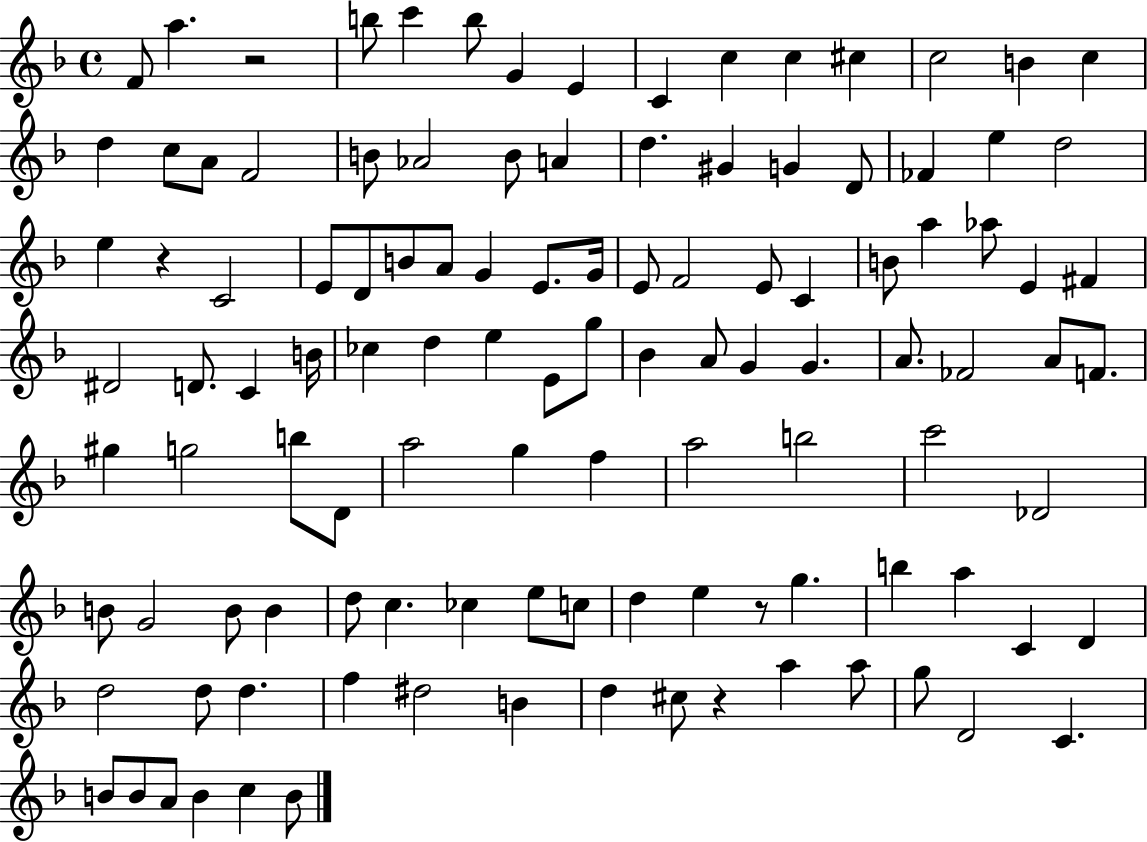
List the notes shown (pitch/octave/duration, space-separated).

F4/e A5/q. R/h B5/e C6/q B5/e G4/q E4/q C4/q C5/q C5/q C#5/q C5/h B4/q C5/q D5/q C5/e A4/e F4/h B4/e Ab4/h B4/e A4/q D5/q. G#4/q G4/q D4/e Fb4/q E5/q D5/h E5/q R/q C4/h E4/e D4/e B4/e A4/e G4/q E4/e. G4/s E4/e F4/h E4/e C4/q B4/e A5/q Ab5/e E4/q F#4/q D#4/h D4/e. C4/q B4/s Cb5/q D5/q E5/q E4/e G5/e Bb4/q A4/e G4/q G4/q. A4/e. Fb4/h A4/e F4/e. G#5/q G5/h B5/e D4/e A5/h G5/q F5/q A5/h B5/h C6/h Db4/h B4/e G4/h B4/e B4/q D5/e C5/q. Cb5/q E5/e C5/e D5/q E5/q R/e G5/q. B5/q A5/q C4/q D4/q D5/h D5/e D5/q. F5/q D#5/h B4/q D5/q C#5/e R/q A5/q A5/e G5/e D4/h C4/q. B4/e B4/e A4/e B4/q C5/q B4/e